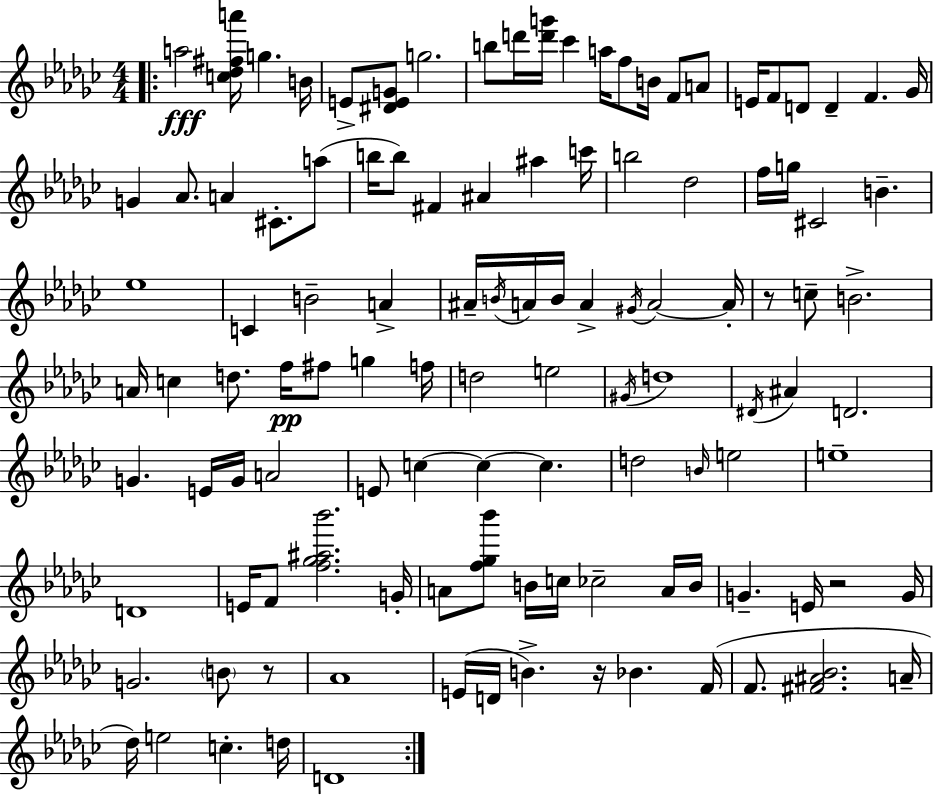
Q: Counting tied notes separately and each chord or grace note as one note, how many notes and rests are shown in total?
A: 114